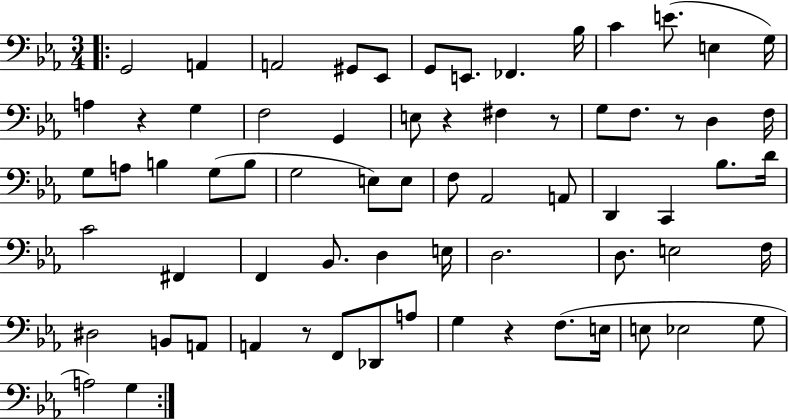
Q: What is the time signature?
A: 3/4